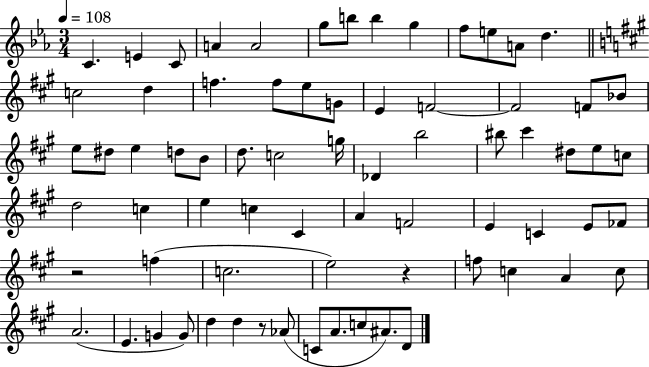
C4/q. E4/q C4/e A4/q A4/h G5/e B5/e B5/q G5/q F5/e E5/e A4/e D5/q. C5/h D5/q F5/q. F5/e E5/e G4/e E4/q F4/h F4/h F4/e Bb4/e E5/e D#5/e E5/q D5/e B4/e D5/e. C5/h G5/s Db4/q B5/h B#5/e C#6/q D#5/e E5/e C5/e D5/h C5/q E5/q C5/q C#4/q A4/q F4/h E4/q C4/q E4/e Fb4/e R/h F5/q C5/h. E5/h R/q F5/e C5/q A4/q C5/e A4/h. E4/q. G4/q G4/e D5/q D5/q R/e Ab4/e C4/e A4/e. C5/e A#4/e. D4/e